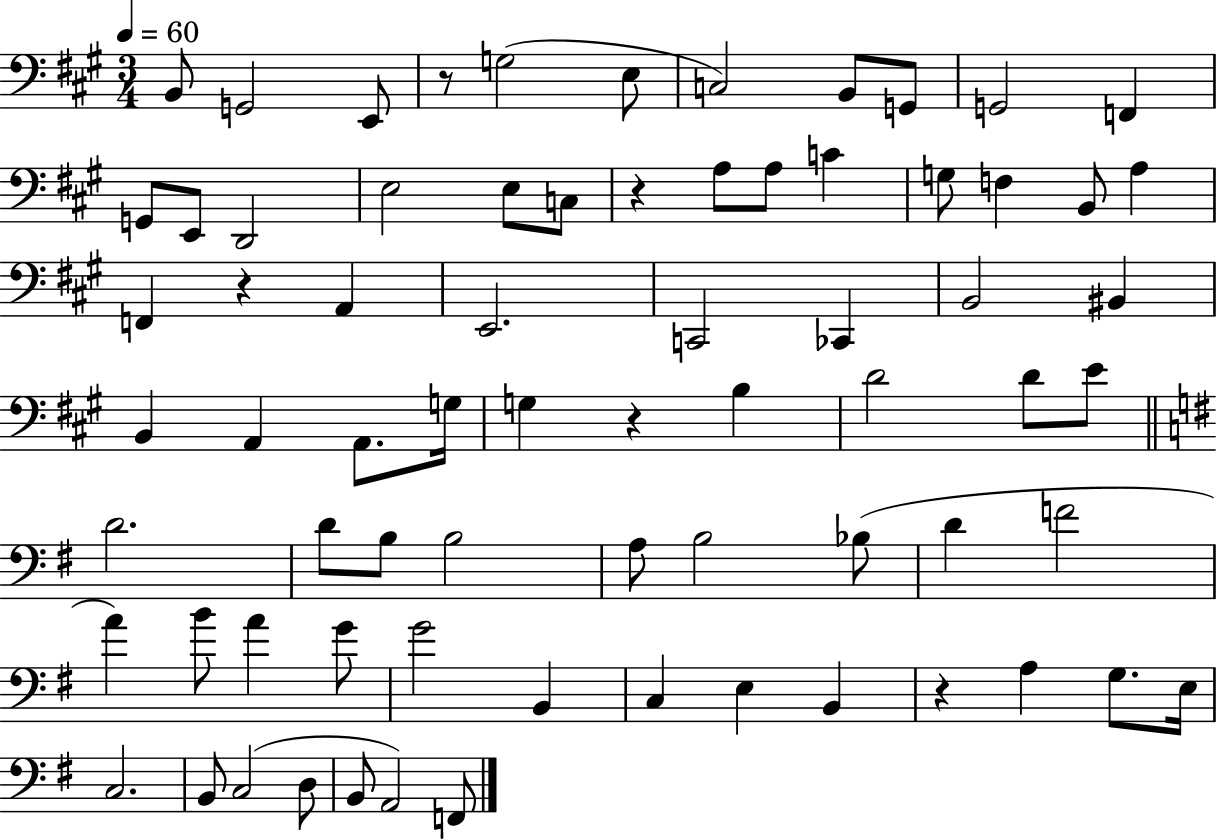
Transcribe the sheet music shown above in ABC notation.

X:1
T:
M:3/4
L:1/8
Q:1/4=60
K:A clef=bass
B,, =G,,4 E,, | z (=G,4 E, | =C,4) B,, =G,, | =G,,4 =F,,2 |
=G,, E,, D,,4 | E,4 E, =C, | z2 A, A, =C2 | =G, =F,2 B,, A,2 |
=F,,2 z2 A,,2 | E,,6 | =C,,4 _C,,2 | B,,4 ^B,,2 |
B,,2 A,,2 A,,3/2 =G,/2 | =G,2 z2 B,2 | D4 D E ||
K:G clef=bass
D6 | D B, B,4 | A, B,4 (_B, | D2 =F4 |
A2) B A2 G | G4 B,,2 | C,2 E,2 B,,2 | z2 A,2 G,3/2 E,/2 |
C,6 | B,, (C,4 D, | B,, A,,4) =F,, |]